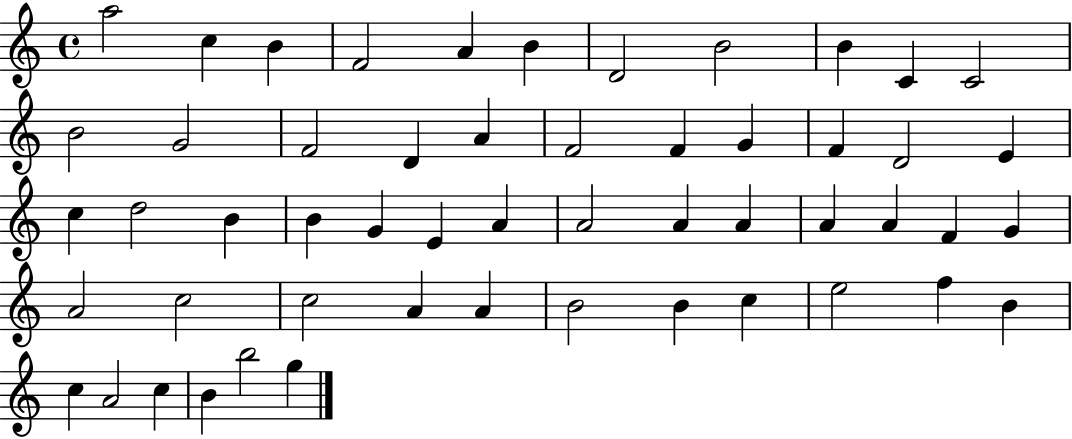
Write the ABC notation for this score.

X:1
T:
M:C
L:1/8
K:C
a4 c2 B2 | F4 A2 B2 | D4 B4 | B2 C2 C4 |
B4 G4 | F4 D2 A2 | F4 F2 G2 | F2 D4 E2 |
c2 d4 B2 | B2 G2 E2 A2 | A4 A2 A2 | A2 A2 F2 G2 |
A4 c4 | c4 A2 A2 | B4 B2 c2 | e4 f2 B2 |
c2 A4 c2 | B2 b4 g2 |]